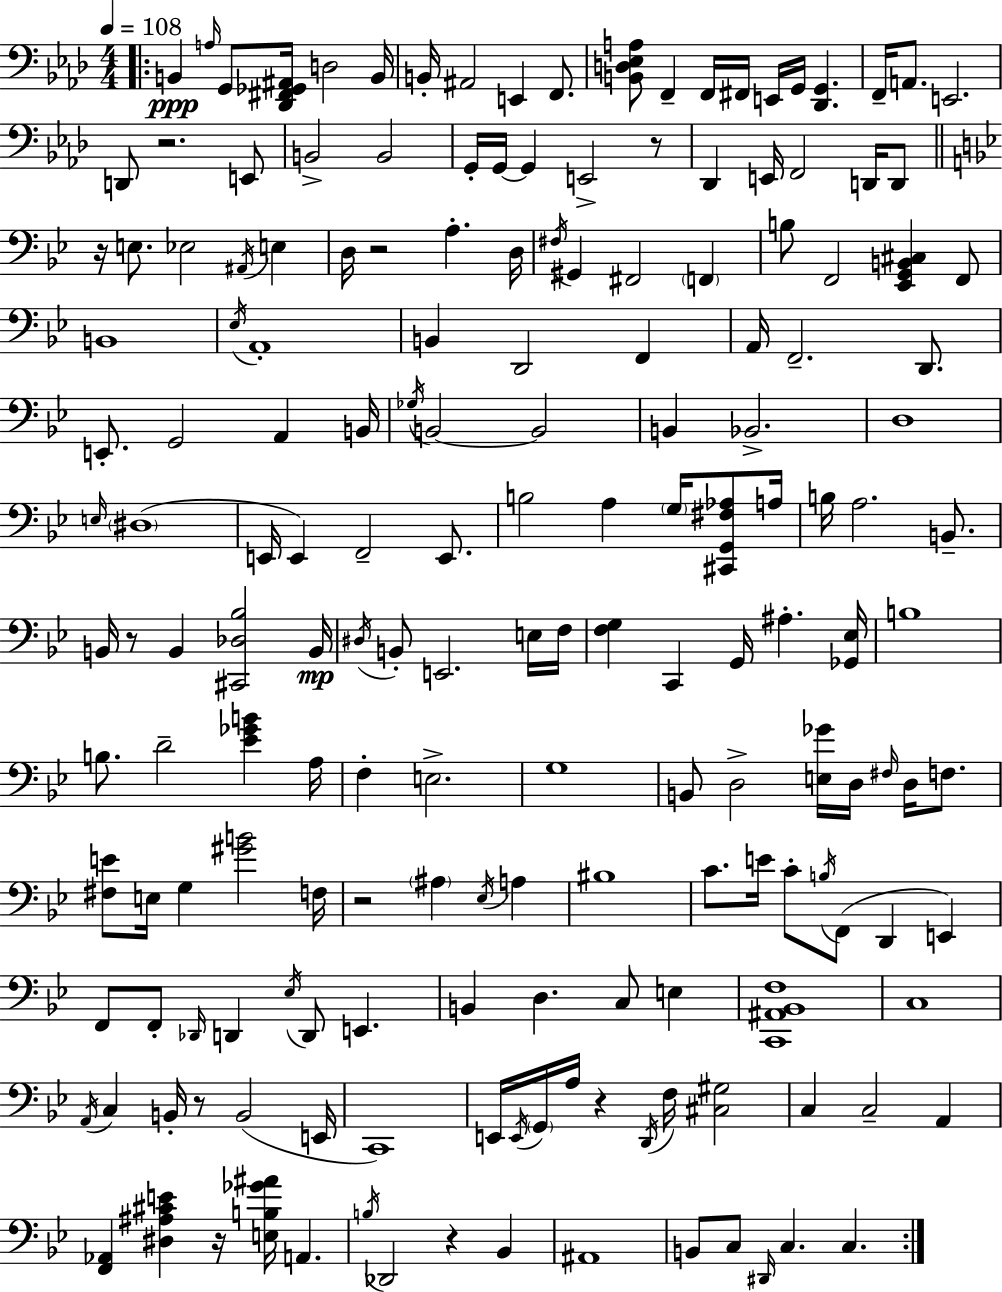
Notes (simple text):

B2/q {A3/s} G2/e [Db2,F#2,Gb2,A#2]/s D3/h B2/s B2/s A#2/h E2/q F2/e. [B2,D3,Eb3,A3]/e F2/q F2/s F#2/s E2/s G2/s [Db2,G2]/q. F2/s A2/e. E2/h. D2/e R/h. E2/e B2/h B2/h G2/s G2/s G2/q E2/h R/e Db2/q E2/s F2/h D2/s D2/e R/s E3/e. Eb3/h {A#2/s} E3/q D3/s R/h A3/q. D3/s {F#3/s} G#2/q F#2/h F2/q B3/e F2/h [Eb2,G2,B2,C#3]/q F2/e B2/w {Eb3/s} A2/w B2/q D2/h F2/q A2/s F2/h. D2/e. E2/e. G2/h A2/q B2/s {Gb3/s} B2/h B2/h B2/q Bb2/h. D3/w {E3/s} D#3/w E2/s E2/q F2/h E2/e. B3/h A3/q G3/s [C#2,G2,F#3,Ab3]/e A3/s B3/s A3/h. B2/e. B2/s R/e B2/q [C#2,Db3,Bb3]/h B2/s {D#3/s} B2/e E2/h. E3/s F3/s [F3,G3]/q C2/q G2/s A#3/q. [Gb2,Eb3]/s B3/w B3/e. D4/h [Eb4,Gb4,B4]/q A3/s F3/q E3/h. G3/w B2/e D3/h [E3,Gb4]/s D3/s {F#3/s} D3/s F3/e. [F#3,E4]/e E3/s G3/q [G#4,B4]/h F3/s R/h A#3/q {Eb3/s} A3/q B#3/w C4/e. E4/s C4/e {B3/s} F2/e D2/q E2/q F2/e F2/e {Db2/s} D2/q {Eb3/s} D2/e E2/q. B2/q D3/q. C3/e E3/q [C2,A#2,Bb2,F3]/w C3/w {A2/s} C3/q B2/s R/e B2/h E2/s C2/w E2/s {E2/s} G2/s A3/s R/q {D2/s} F3/s [C#3,G#3]/h C3/q C3/h A2/q [F2,Ab2]/q [D#3,A#3,C#4,E4]/q R/s [E3,B3,Gb4,A#4]/s A2/q. {B3/s} Db2/h R/q Bb2/q A#2/w B2/e C3/e {D#2/s} C3/q. C3/q.